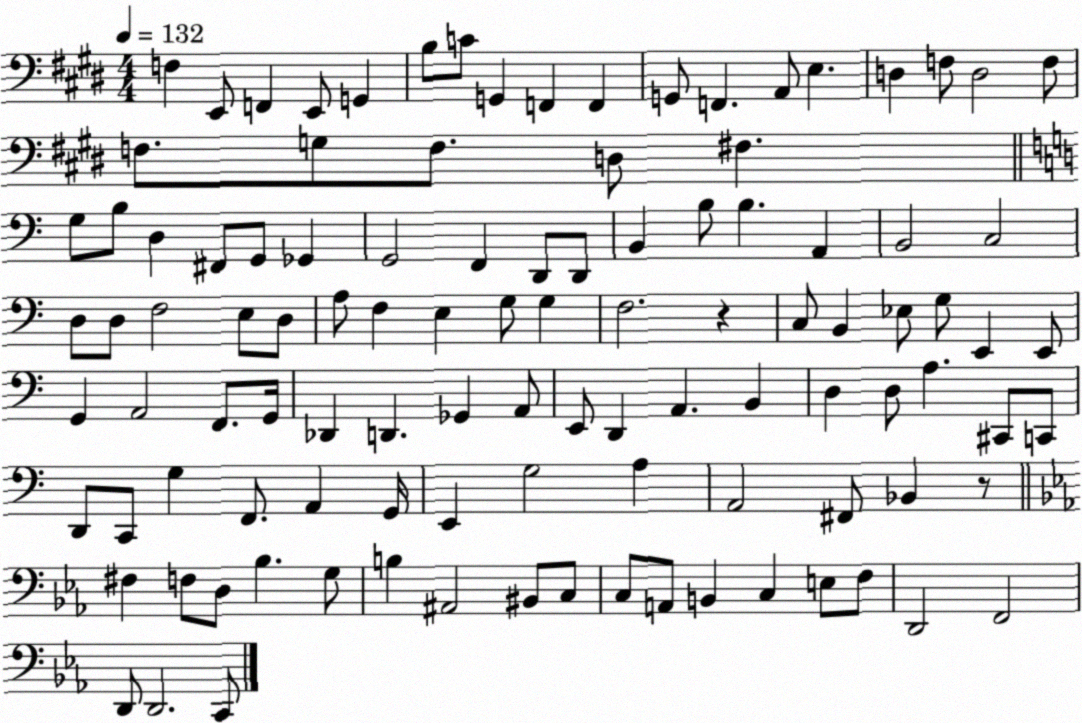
X:1
T:
M:4/4
L:1/8
Q:1/4=132
K:E clef=bass
=F,2 E,, =F,,2 E,, =G,,2 | B, =C =G,,2 =F,,2 =F,,2 | =G,, =F,,3 A,, E,3 | =D,2 =F, =D,4 =F, |
=F,3/2 =G, =F,3/2 =D, ^F,3 ||
K:Am clef=bass
G, B, D,2 ^F,, G,, _G,,2 | G,,4 F,,2 D,, D,, | B,,2 B, B,3 A,,2 | B,,4 C,4 |
D, D, F,4 E, D, | A, F,2 E,2 G, G,2 | F,6 z2 | C, B,,2 _E, G, =E,,2 =E,, |
G,,2 A,,4 F,,3/2 G,,/2 | _D,,2 =D,,3 _G,,2 A,, | E,, D,,2 A,,3 B,,2 | D,2 D, A,3 ^C,, =C,, |
D,, C,, G,2 F,,3/2 A,,2 G,,/2 | E,,2 G,4 A,2 | A,,4 ^F,, _B,,2 z ||
K:Eb clef=bass
^F,2 =F, D, B,3 G, | =B,2 ^A,,4 ^B,, C, | C, =A,, =B,,2 C,2 =E, F, | D,,4 F,,4 |
D,, D,,6 C,, |]